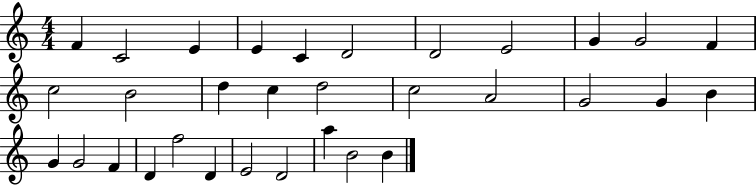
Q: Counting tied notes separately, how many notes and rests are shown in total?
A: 32